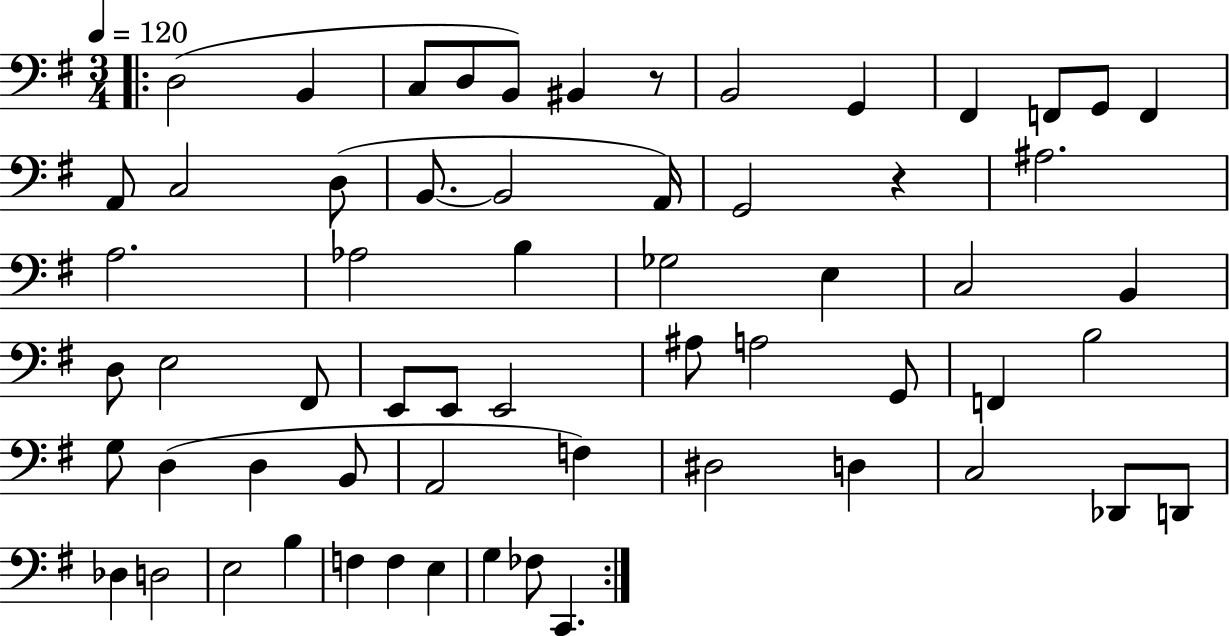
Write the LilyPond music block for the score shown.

{
  \clef bass
  \numericTimeSignature
  \time 3/4
  \key g \major
  \tempo 4 = 120
  \repeat volta 2 { \bar ".|:" d2( b,4 | c8 d8 b,8) bis,4 r8 | b,2 g,4 | fis,4 f,8 g,8 f,4 | \break a,8 c2 d8( | b,8.~ b,2 a,16) | g,2 r4 | ais2. | \break a2. | aes2 b4 | ges2 e4 | c2 b,4 | \break d8 e2 fis,8 | e,8 e,8 e,2 | ais8 a2 g,8 | f,4 b2 | \break g8 d4( d4 b,8 | a,2 f4) | dis2 d4 | c2 des,8 d,8 | \break des4 d2 | e2 b4 | f4 f4 e4 | g4 fes8 c,4. | \break }
}